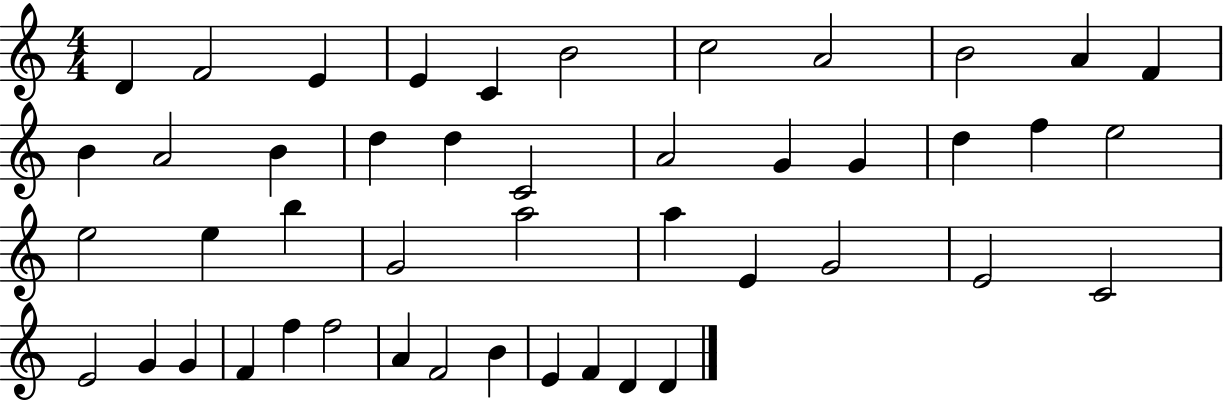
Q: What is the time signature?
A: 4/4